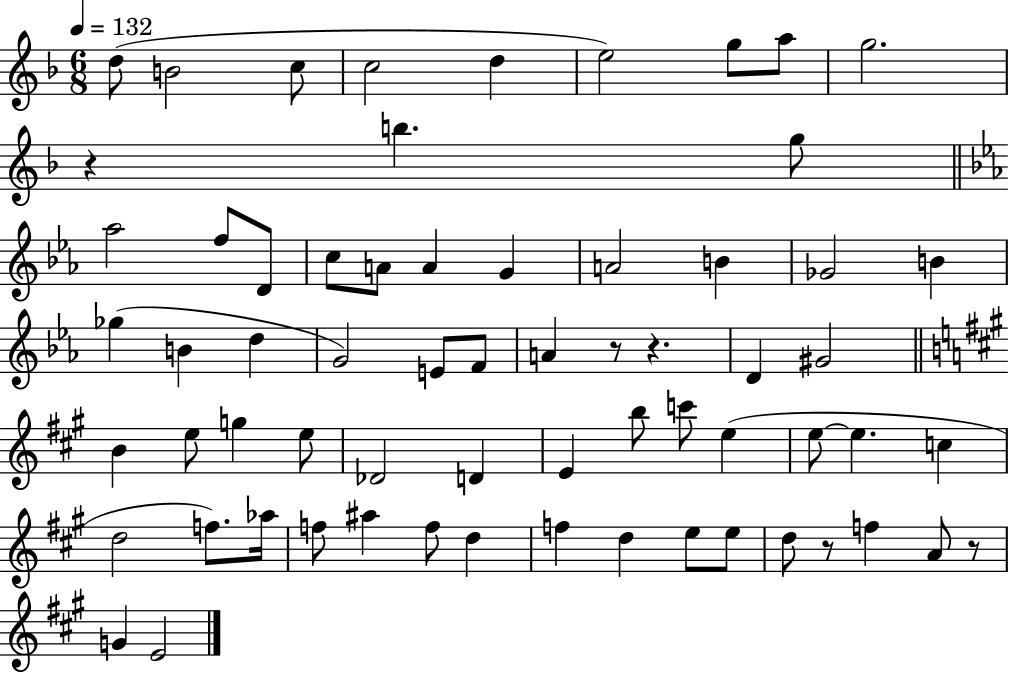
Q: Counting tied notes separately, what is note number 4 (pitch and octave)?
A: C5